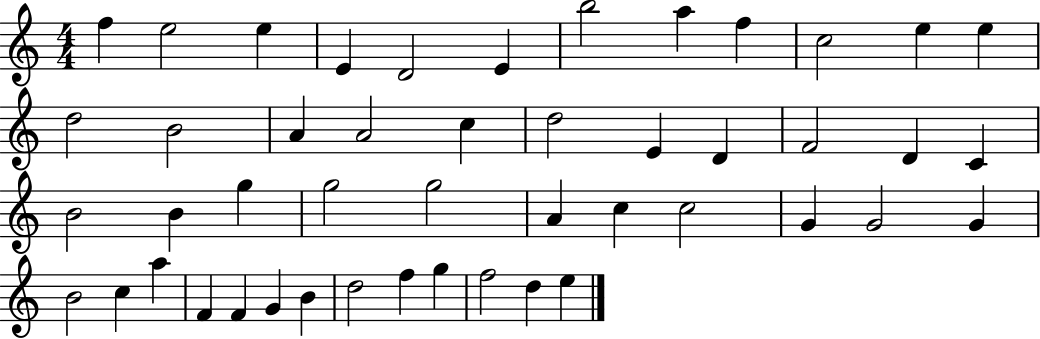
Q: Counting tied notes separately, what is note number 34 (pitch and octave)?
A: G4